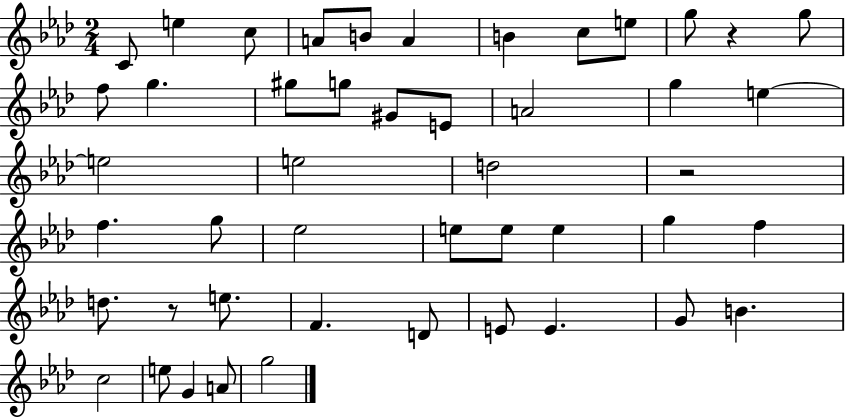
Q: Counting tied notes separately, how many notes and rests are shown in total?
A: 47